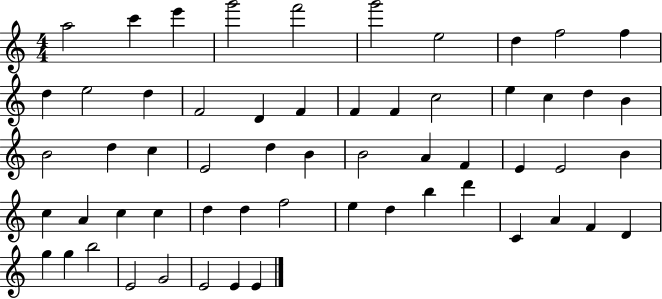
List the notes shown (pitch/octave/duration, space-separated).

A5/h C6/q E6/q G6/h F6/h G6/h E5/h D5/q F5/h F5/q D5/q E5/h D5/q F4/h D4/q F4/q F4/q F4/q C5/h E5/q C5/q D5/q B4/q B4/h D5/q C5/q E4/h D5/q B4/q B4/h A4/q F4/q E4/q E4/h B4/q C5/q A4/q C5/q C5/q D5/q D5/q F5/h E5/q D5/q B5/q D6/q C4/q A4/q F4/q D4/q G5/q G5/q B5/h E4/h G4/h E4/h E4/q E4/q